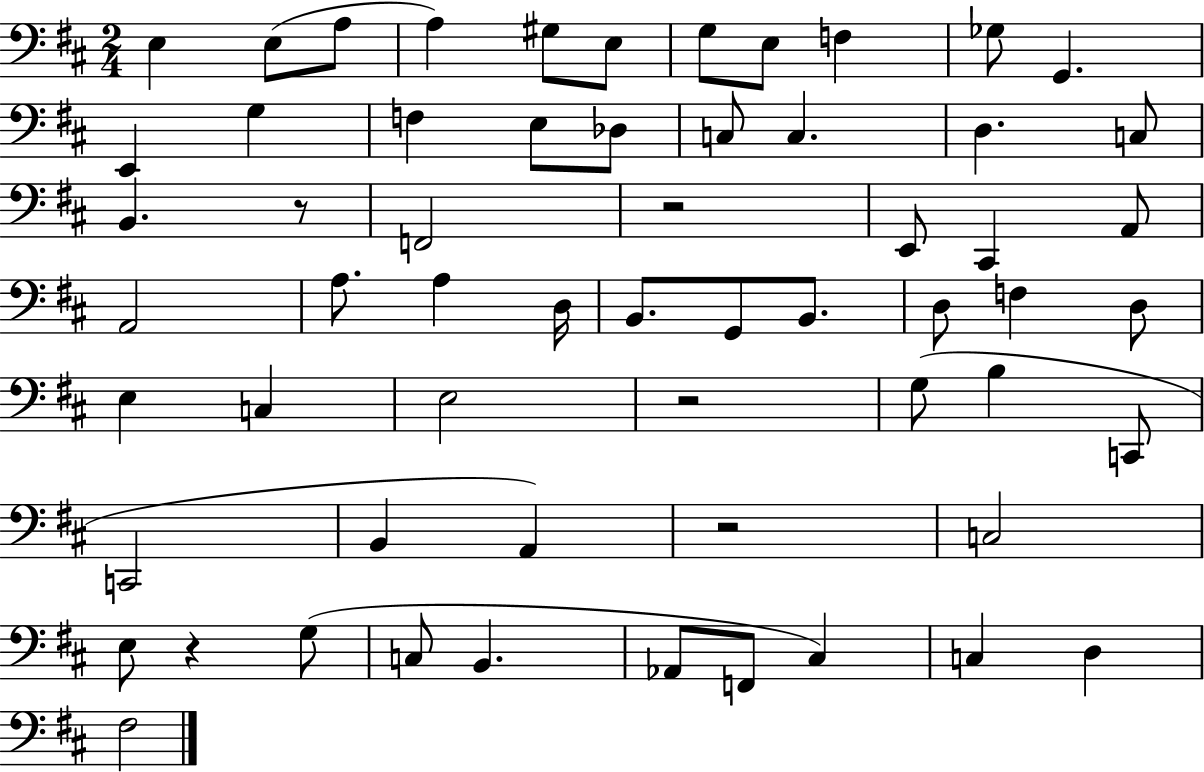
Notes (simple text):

E3/q E3/e A3/e A3/q G#3/e E3/e G3/e E3/e F3/q Gb3/e G2/q. E2/q G3/q F3/q E3/e Db3/e C3/e C3/q. D3/q. C3/e B2/q. R/e F2/h R/h E2/e C#2/q A2/e A2/h A3/e. A3/q D3/s B2/e. G2/e B2/e. D3/e F3/q D3/e E3/q C3/q E3/h R/h G3/e B3/q C2/e C2/h B2/q A2/q R/h C3/h E3/e R/q G3/e C3/e B2/q. Ab2/e F2/e C#3/q C3/q D3/q F#3/h